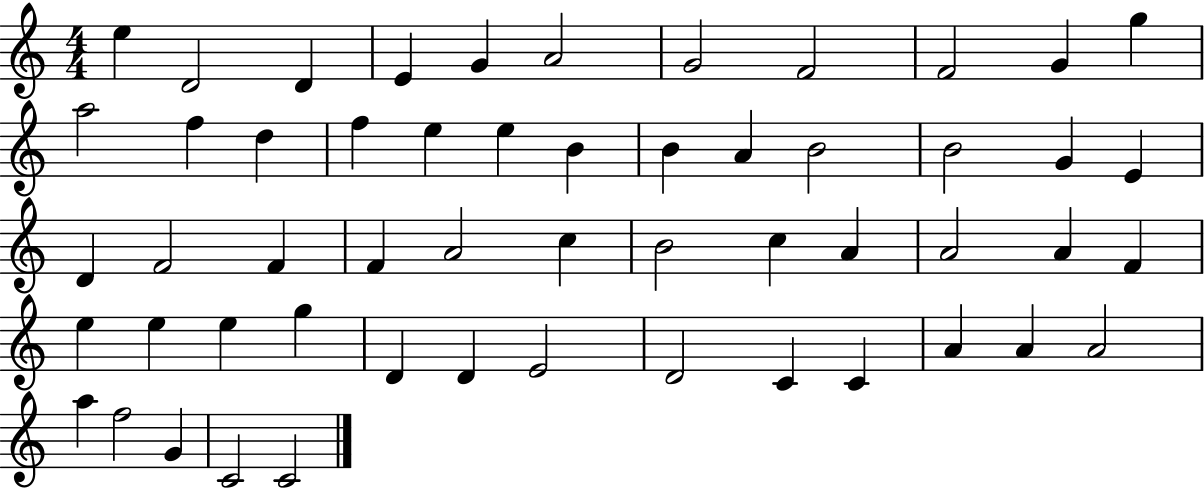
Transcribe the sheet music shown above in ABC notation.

X:1
T:
M:4/4
L:1/8
K:C
e2 D4 D2 | E2 G2 A4 | G4 F4 | F4 G2 g2 |
a4 f2 d2 | f2 e2 e2 B2 | B2 A2 B4 | B4 G2 E2 |
D2 F4 F2 | F2 A4 c2 | B4 c2 A2 | A4 A2 F2 |
e2 e2 e2 g2 | D2 D2 E4 | D4 C2 C2 | A2 A2 A4 |
a2 f4 G2 | C4 C4 |]